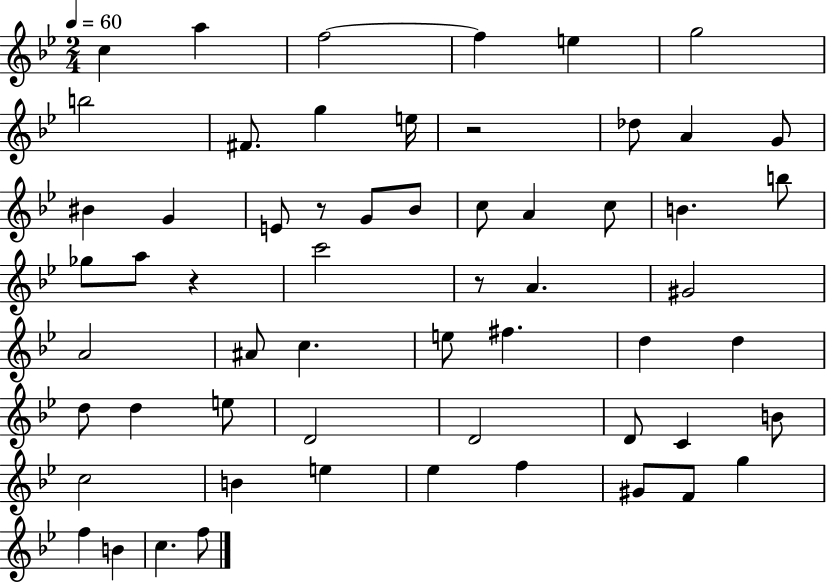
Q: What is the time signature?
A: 2/4